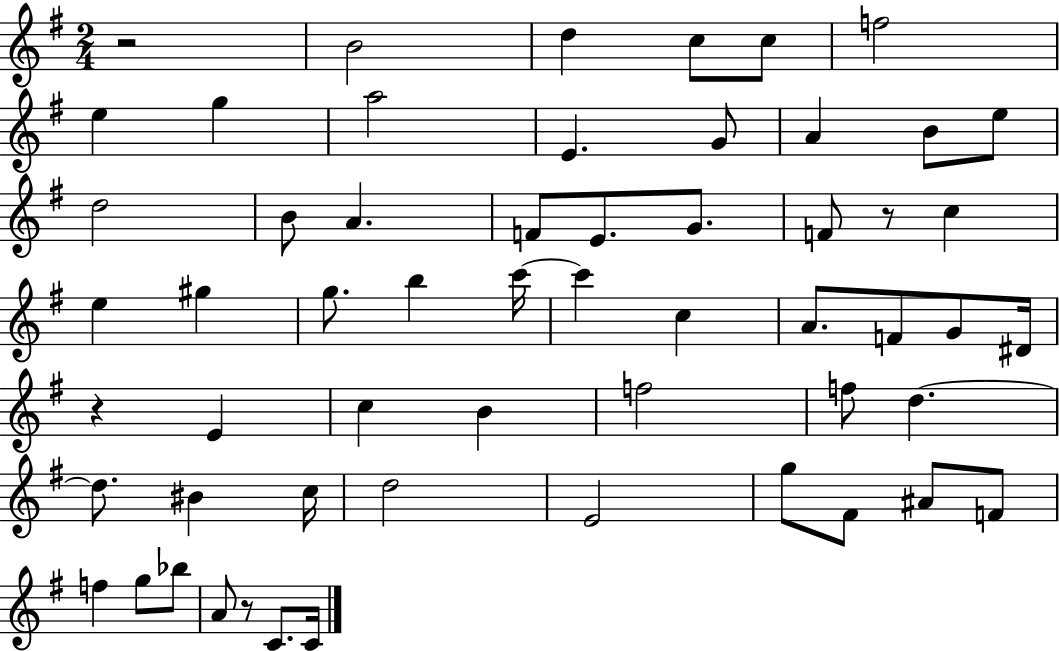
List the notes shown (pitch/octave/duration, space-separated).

R/h B4/h D5/q C5/e C5/e F5/h E5/q G5/q A5/h E4/q. G4/e A4/q B4/e E5/e D5/h B4/e A4/q. F4/e E4/e. G4/e. F4/e R/e C5/q E5/q G#5/q G5/e. B5/q C6/s C6/q C5/q A4/e. F4/e G4/e D#4/s R/q E4/q C5/q B4/q F5/h F5/e D5/q. D5/e. B#4/q C5/s D5/h E4/h G5/e F#4/e A#4/e F4/e F5/q G5/e Bb5/e A4/e R/e C4/e. C4/s